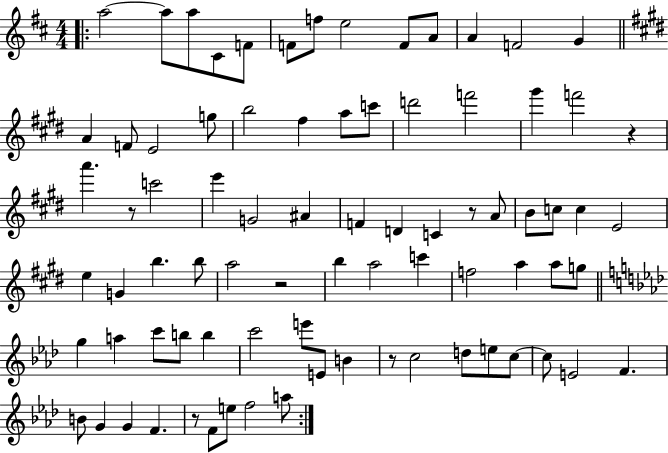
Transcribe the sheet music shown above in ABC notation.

X:1
T:
M:4/4
L:1/8
K:D
|: a4- a a C =F | =F =f e4 =F A | A2 =F4 G2 ||
K:E
A2 =F E4 =g | b4 f2 a =c' | =d'4 =f'4 | g'2 =f'4 z2 |
a'3 z =c'4 | e'2 =G4 ^A2 | =F2 =D2 =C2 z A | B =c =c2 E4 |
e2 =G2 b3 b | a4 z4 | b2 a4 =c'2 | =f4 a2 a =g ||
K:Ab
g2 =a2 c' =b =b2 | c'4 =e' =E =B2 | z c4 =d =e c- | c =E4 F3 |
=B G2 G2 F3 | z F =e f4 =a :|